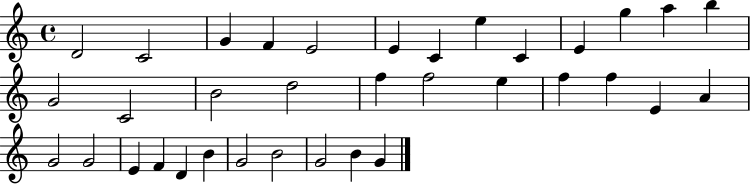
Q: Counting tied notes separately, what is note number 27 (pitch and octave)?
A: E4